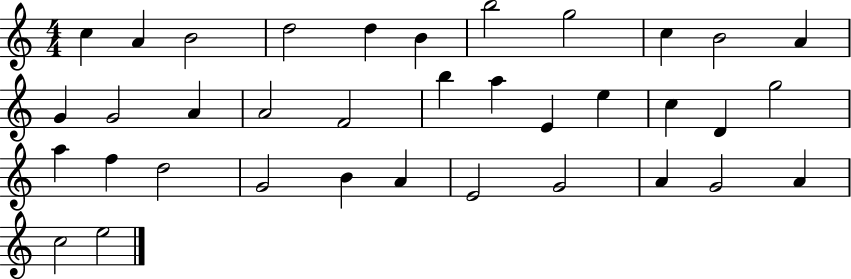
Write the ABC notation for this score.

X:1
T:
M:4/4
L:1/8
K:C
c2 A2 B4 | d4 d2 B2 | b4 g4 | c2 B4 A2 |
G2 G4 A2 | A4 F4 | b2 a2 E2 e2 | c2 D2 g4 |
a2 f2 d4 | G4 B2 A2 | E4 G4 | A2 G4 A2 |
c4 e4 |]